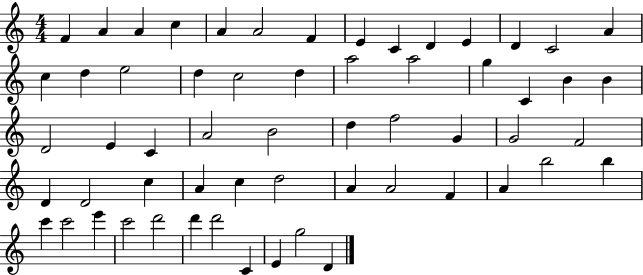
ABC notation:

X:1
T:
M:4/4
L:1/8
K:C
F2 A2 A2 c2 | A2 A4 F2 | E2 C2 D2 E2 | D2 C4 A2 |
c2 d2 e4 | d2 c4 d2 | a4 a4 | g2 C2 B2 B2 |
D4 E2 C2 | A4 B4 | d2 f4 G2 | G4 F4 |
D2 D4 c2 | A2 c2 d4 | A2 A4 F2 | A2 b4 b2 |
c'2 c'4 e'2 | c'4 d'4 | d'2 d'4 C2 | E2 g4 D2 |]